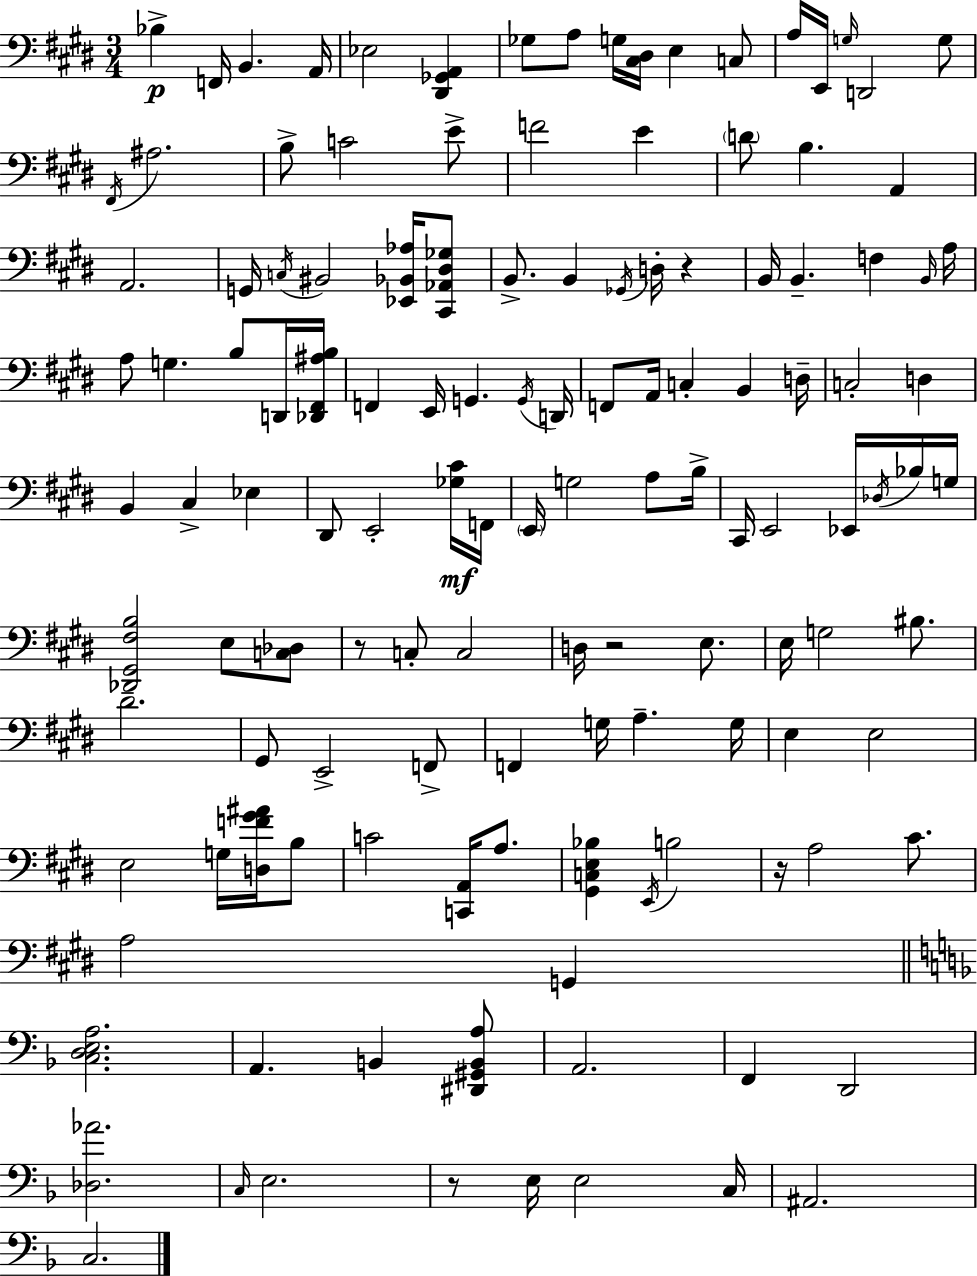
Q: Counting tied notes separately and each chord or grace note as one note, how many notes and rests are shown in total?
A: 130